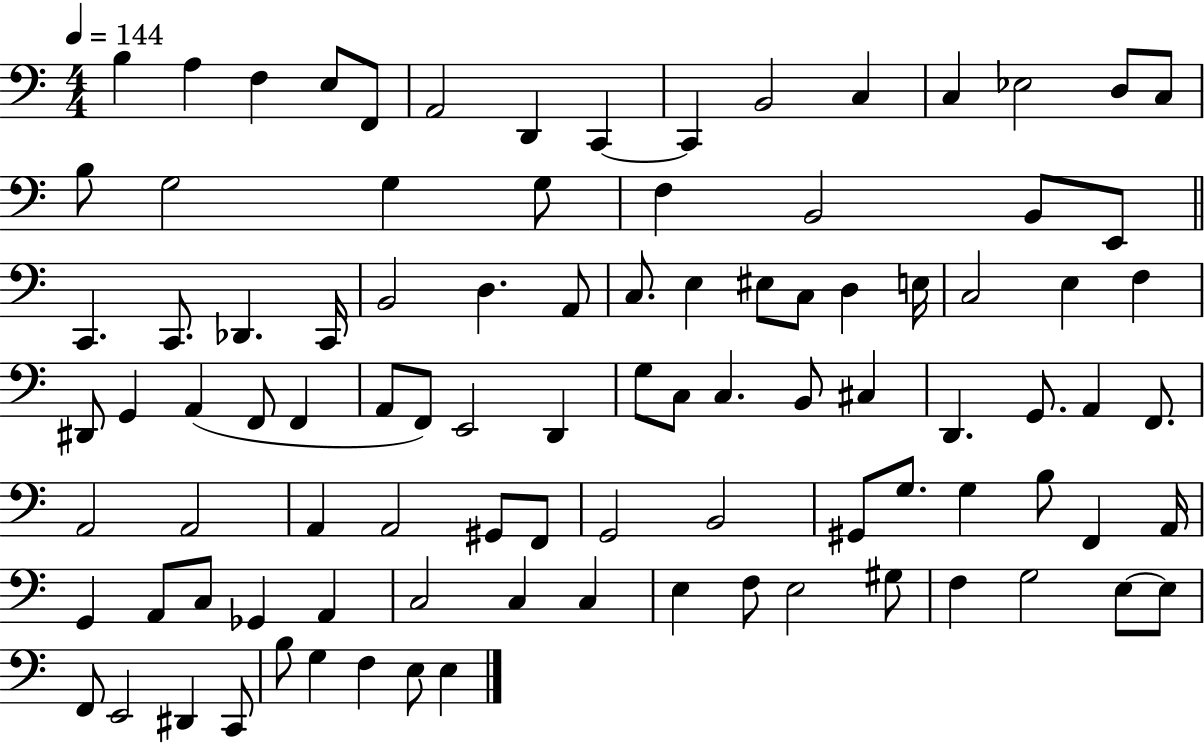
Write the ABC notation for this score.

X:1
T:
M:4/4
L:1/8
Q:1/4=144
K:C clef=bass
B,2 A,2 F,2 E, F,, | A,,4 D,,2 C,,2- | C,,2 B,,4 C,2 | C,2 _E,4 D, C, |
B, G,4 G,2 G, | F,2 B,,4 B,, E,, ||
K:C clef=bass
C,,3 C,,3/2 _D,,3 C,,/2 | B,,4 D,3 A,, | C,3/2 E,2 ^E, C, D,2 =E,/2 | C,4 E,2 F,2 |
^D,, G,,2 (A,,2 F,, F,,2 | A,, F,,) E,,4 D,,2 | G, C, C,3 B,, ^C,2 | D,,3 G,,3/2 A,,2 F,,3/2 |
A,,4 A,,4 | A,,2 A,,4 ^G,, F,, | G,,4 B,,4 | ^G,, =G,3/2 =G,2 B, F,,2 A,,/2 |
G,,2 A,, C, _G,,2 A,,2 | C,4 C,2 C,2 | E,2 F, E,4 ^G, | F,2 G,4 E,- E, |
F,, E,,4 ^D,,2 C,, | B, G,2 F,2 E, E,2 |]